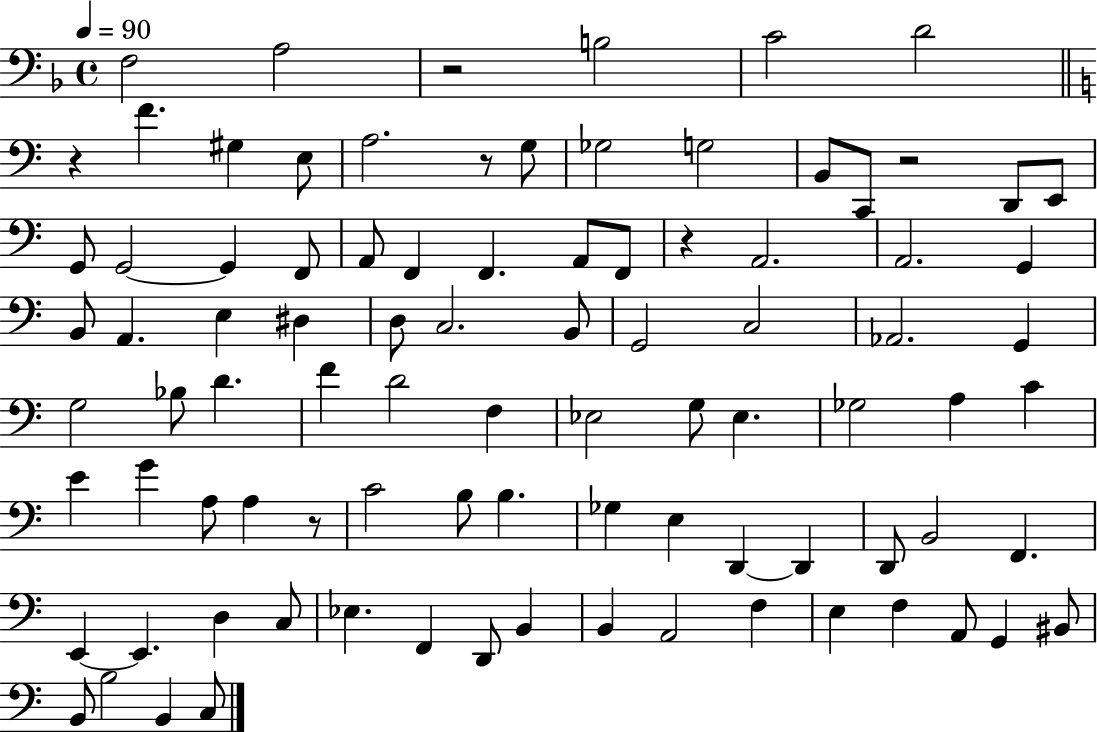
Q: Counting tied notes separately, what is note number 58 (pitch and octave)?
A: B3